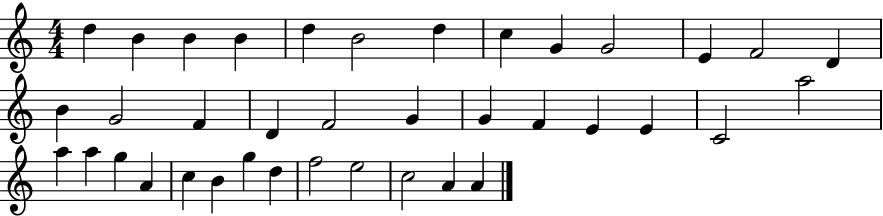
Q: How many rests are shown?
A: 0